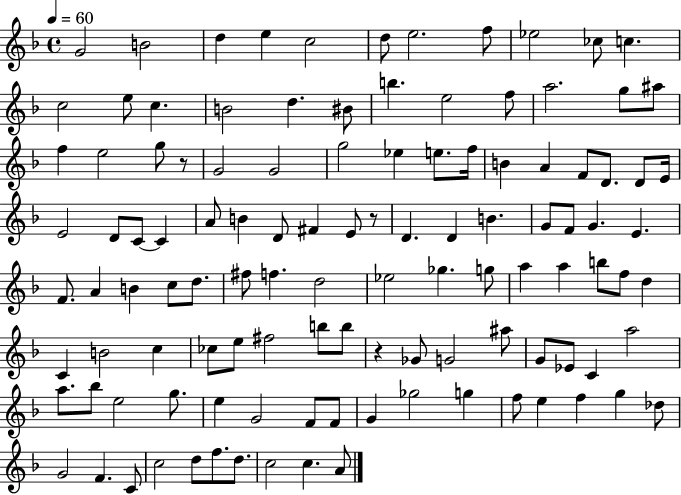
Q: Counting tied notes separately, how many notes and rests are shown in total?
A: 114